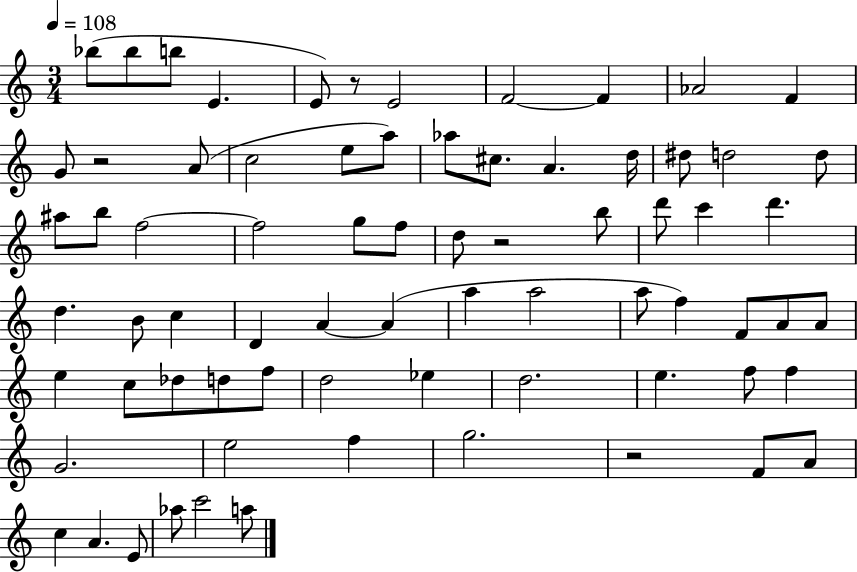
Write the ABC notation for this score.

X:1
T:
M:3/4
L:1/8
Q:1/4=108
K:C
(_b _b =b E3 | E) z E4 | F4- F2 | _A4 F2 |
G z4 (A | c4 e a) | _a ^c3/2 =A3 d/2 | ^d =d4 =d |
^a b f4- | f4 g f | d z4 b | d' c'2 d'3 |
d3 B c2 | D2 A2- (A2 | a2 a4 | a f2) F A A |
e2 c _d =d f | d4 _e2 | d6 | e3 f f2 |
G6 | e4 f2 | g6 | z4 F A |
c2 A3 E | _a c'4 =a |]